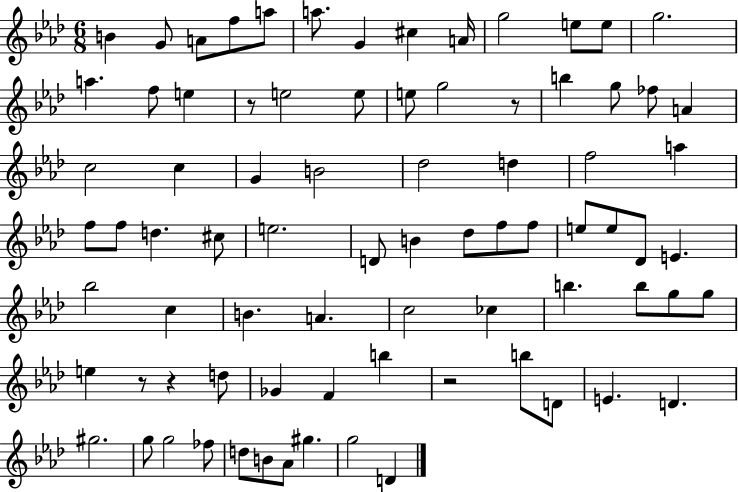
X:1
T:
M:6/8
L:1/8
K:Ab
=B2 G =A f =a | =a3/2 G2 ^c2 =A/2 | g4 =e =e | g6 |
=a3 f =e2 | z =e4 =e | =e g4 z | =b2 g _f =A2 |
c4 c2 | G2 =B4 | d4 =d2 | f4 =a2 |
f f =d3 ^c | =e6 | =D =B2 _d f f | =e =e D =E3 |
b4 c2 | =B3 =A3 | c4 _c2 | =b3 =b g g |
=e2 z z2 =d | _G2 F2 =b2 | z4 =b =D | =E3 =D3 |
^g6 | g g4 _f | =d =B A ^g3 | g4 =D2 |]